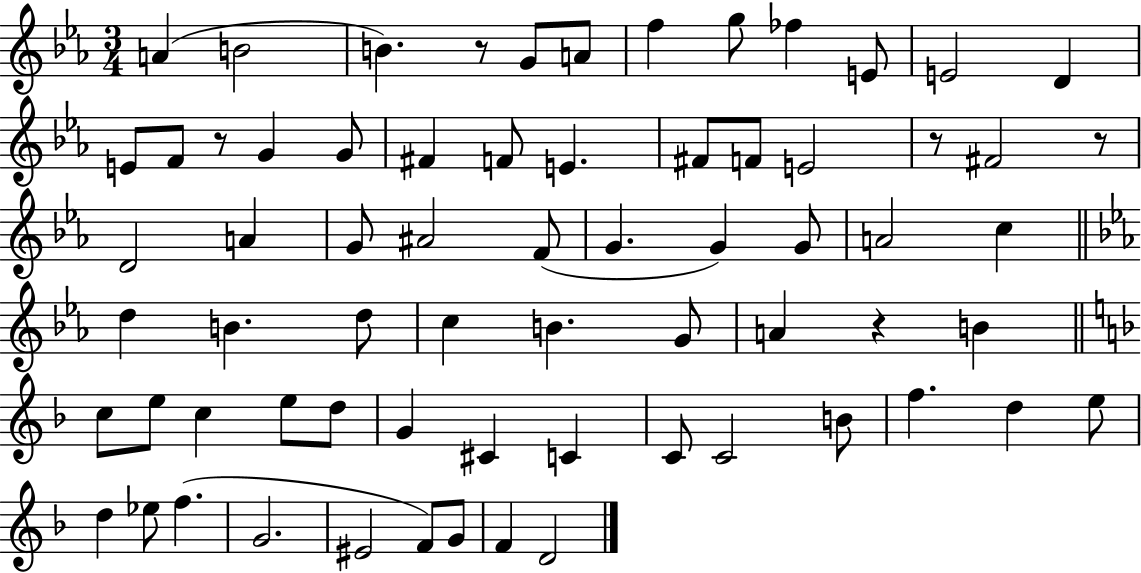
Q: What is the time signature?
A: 3/4